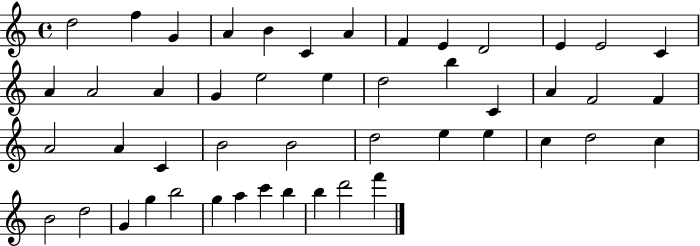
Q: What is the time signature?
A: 4/4